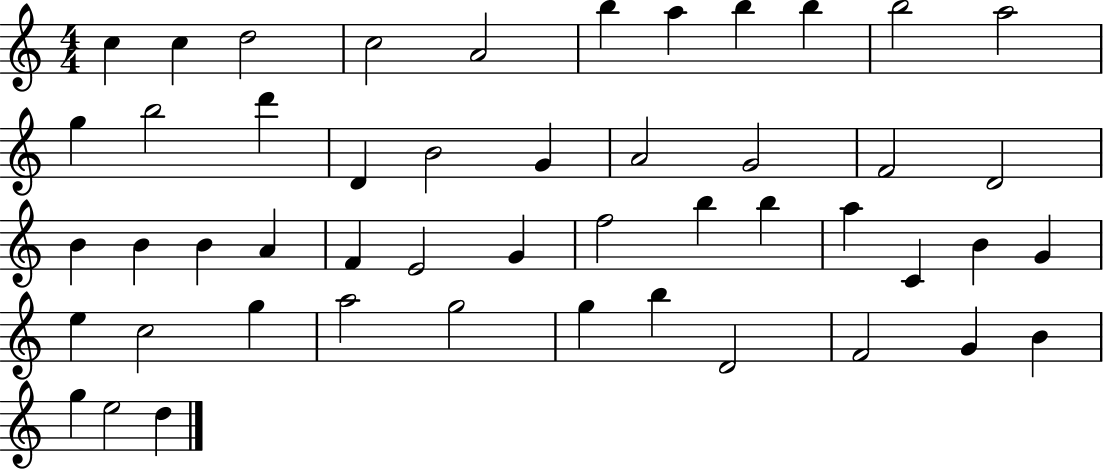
C5/q C5/q D5/h C5/h A4/h B5/q A5/q B5/q B5/q B5/h A5/h G5/q B5/h D6/q D4/q B4/h G4/q A4/h G4/h F4/h D4/h B4/q B4/q B4/q A4/q F4/q E4/h G4/q F5/h B5/q B5/q A5/q C4/q B4/q G4/q E5/q C5/h G5/q A5/h G5/h G5/q B5/q D4/h F4/h G4/q B4/q G5/q E5/h D5/q